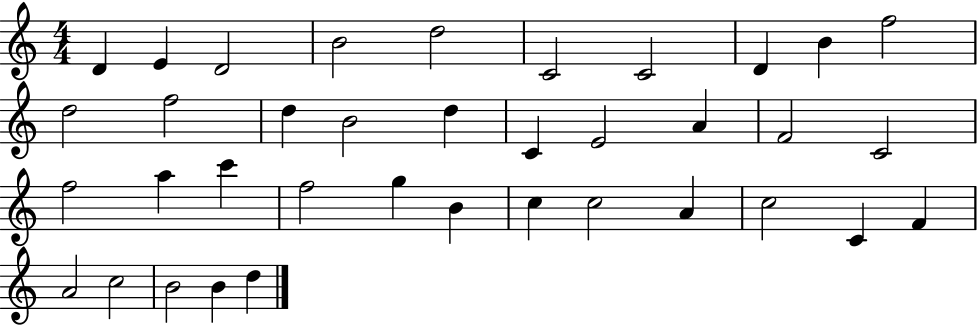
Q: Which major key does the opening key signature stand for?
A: C major